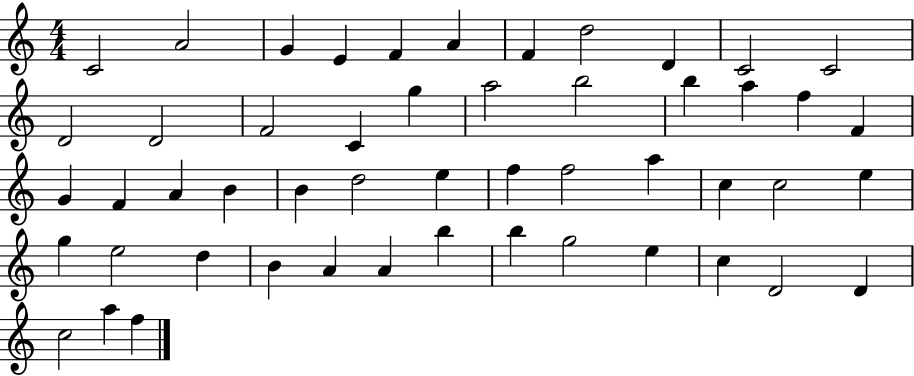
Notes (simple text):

C4/h A4/h G4/q E4/q F4/q A4/q F4/q D5/h D4/q C4/h C4/h D4/h D4/h F4/h C4/q G5/q A5/h B5/h B5/q A5/q F5/q F4/q G4/q F4/q A4/q B4/q B4/q D5/h E5/q F5/q F5/h A5/q C5/q C5/h E5/q G5/q E5/h D5/q B4/q A4/q A4/q B5/q B5/q G5/h E5/q C5/q D4/h D4/q C5/h A5/q F5/q